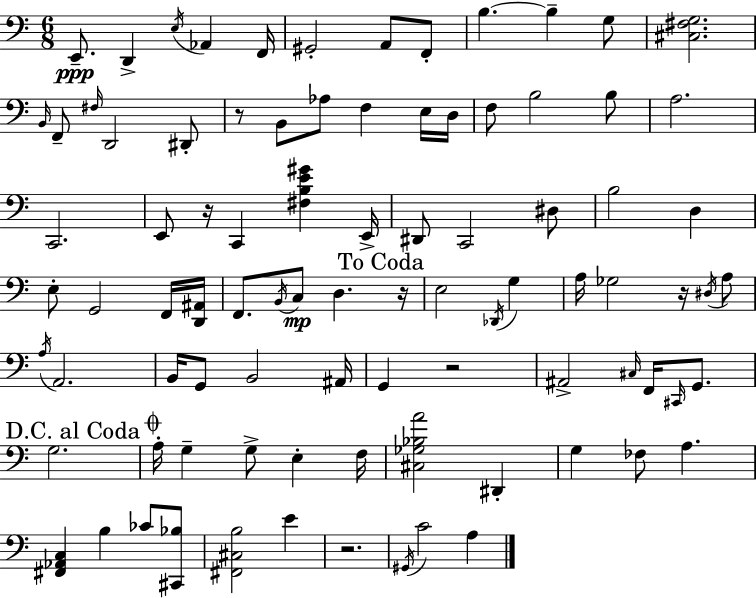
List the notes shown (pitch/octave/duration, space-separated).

E2/e. D2/q {E3/s} Ab2/q F2/s G#2/h A2/e F2/e B3/q. B3/q G3/e [C#3,F#3,G3]/h. {B2/s} F2/e {F#3/s} D2/h D#2/e R/e B2/e Ab3/e F3/q E3/s D3/s F3/e B3/h B3/e A3/h. C2/h. E2/e R/s C2/q [F#3,B3,E4,G#4]/q E2/s D#2/e C2/h D#3/e B3/h D3/q E3/e G2/h F2/s [D2,A#2]/s F2/e. {B2/s} C3/e D3/q. R/s E3/h {Db2/s} G3/q A3/s Gb3/h R/s {D#3/s} A3/e {A3/s} A2/h. B2/s G2/e B2/h A#2/s G2/q R/h A#2/h {C#3/s} F2/s {C#2/s} G2/e. G3/h. A3/s G3/q G3/e E3/q F3/s [C#3,Gb3,Bb3,A4]/h D#2/q G3/q Fb3/e A3/q. [F#2,Ab2,C3]/q B3/q Cb4/e [C#2,Bb3]/e [F#2,C#3,B3]/h E4/q R/h. {G#2/s} C4/h A3/q